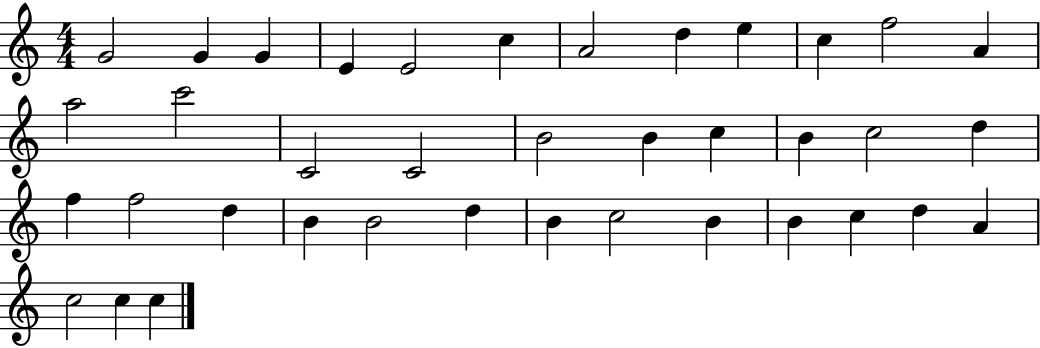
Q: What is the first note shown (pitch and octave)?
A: G4